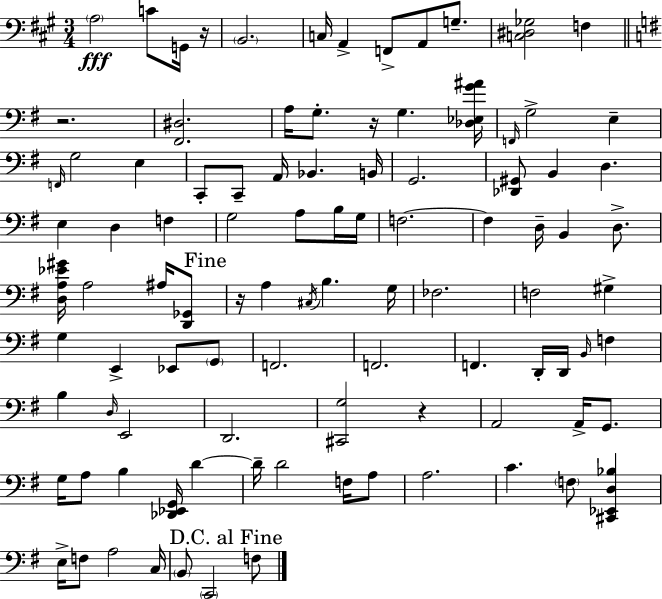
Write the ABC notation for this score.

X:1
T:
M:3/4
L:1/8
K:A clef=bass
!fff!A,4 =C =G,,/2 z/2 | B,,6 | =C,/2 !accent!A,,2 !accent!=F,, A,, !tenuto!=G,3/2 | [=C,^D,_G,]4 =F,2 ||
K:G clef=bass
z6 | [F,,^D,]6 | A,/2 .G,3/2 z/2 G,3 [_D,_E,G^A]/2 | {=F,,/2} !accent!G,4 !tenuto!E,2 |
{=F,,/2} G,4 E,2 | .C,, !tenuto!C,, A,,/2 _B,,3 =B,,/2 | G,,6 | [_D,,^G,,] B,,2 =D,3 |
E,2 D,2 =F,2 | G,4 A, B,/2 G,/2 | =F,6- | =F,2 !tenuto!D,/2 B,,2 !accent!D,3/2 |
[D,A,_E^G]/2 A,4 ^A,/2 [D,,_G,,] "^Fine"| z/2 A,2 {/^C,/2} B,3 G,/2 | _F,6 | =F,4 !accent!^G,2 |
G,2 !accent!E,,2 _E,, G,, | =F,,6 | =F,,6 | =F,,3 .D,,/2 D,,/2 {B,,/2} =F,2 |
B,2 {D,/2} E,,4 | D,,6 | [^C,,G,]4 z2 | A,,4 !accent!A,,/2 G,,3/2 |
G,/2 A, B,2 [_D,,_E,,G,,]/2 =D2- | !tenuto!D/2 D4 =F,/2 A, | A,6 | C3 =F, [^C,,_E,,D,_B,]2 |
!accent!E,/2 =F, A,4 C,/2 | B,, C,,4 =F, "^D.C. al Fine"|]